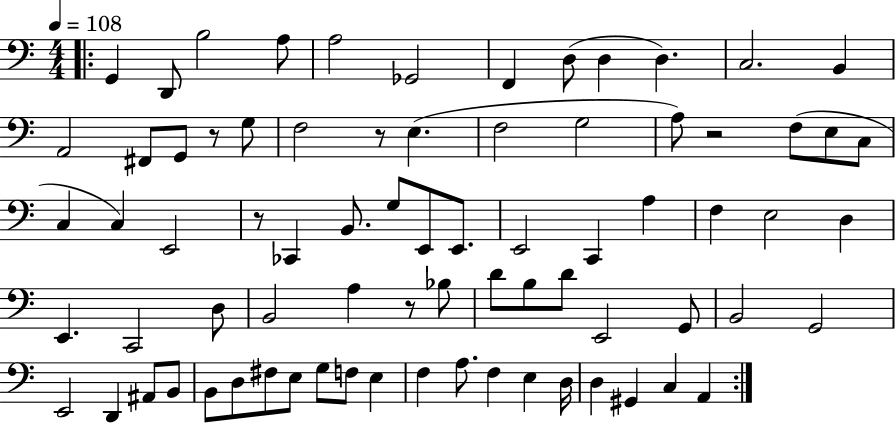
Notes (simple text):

G2/q D2/e B3/h A3/e A3/h Gb2/h F2/q D3/e D3/q D3/q. C3/h. B2/q A2/h F#2/e G2/e R/e G3/e F3/h R/e E3/q. F3/h G3/h A3/e R/h F3/e E3/e C3/e C3/q C3/q E2/h R/e Cb2/q B2/e. G3/e E2/e E2/e. E2/h C2/q A3/q F3/q E3/h D3/q E2/q. C2/h D3/e B2/h A3/q R/e Bb3/e D4/e B3/e D4/e E2/h G2/e B2/h G2/h E2/h D2/q A#2/e B2/e B2/e D3/e F#3/e E3/e G3/e F3/e E3/q F3/q A3/e. F3/q E3/q D3/s D3/q G#2/q C3/q A2/q